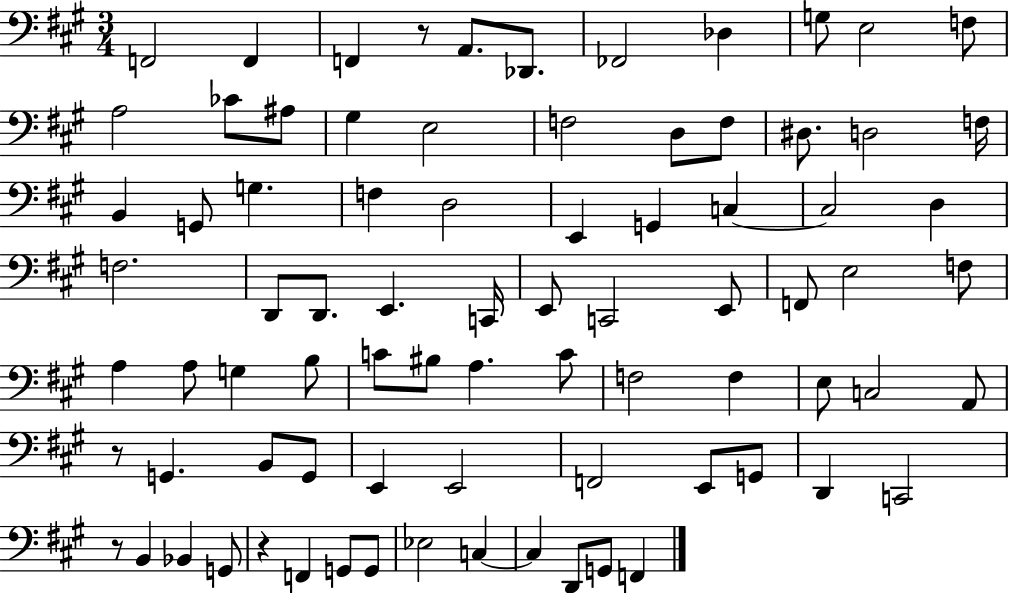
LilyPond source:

{
  \clef bass
  \numericTimeSignature
  \time 3/4
  \key a \major
  f,2 f,4 | f,4 r8 a,8. des,8. | fes,2 des4 | g8 e2 f8 | \break a2 ces'8 ais8 | gis4 e2 | f2 d8 f8 | dis8. d2 f16 | \break b,4 g,8 g4. | f4 d2 | e,4 g,4 c4~ | c2 d4 | \break f2. | d,8 d,8. e,4. c,16 | e,8 c,2 e,8 | f,8 e2 f8 | \break a4 a8 g4 b8 | c'8 bis8 a4. c'8 | f2 f4 | e8 c2 a,8 | \break r8 g,4. b,8 g,8 | e,4 e,2 | f,2 e,8 g,8 | d,4 c,2 | \break r8 b,4 bes,4 g,8 | r4 f,4 g,8 g,8 | ees2 c4~ | c4 d,8 g,8 f,4 | \break \bar "|."
}